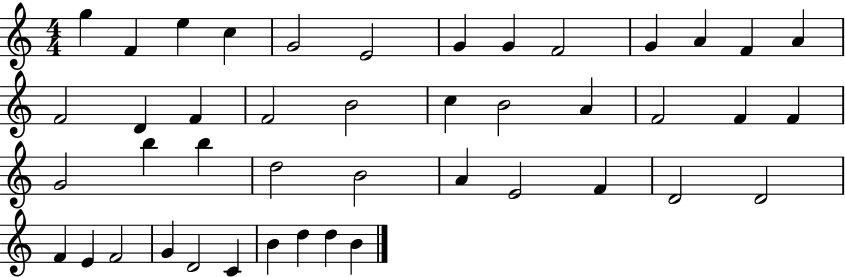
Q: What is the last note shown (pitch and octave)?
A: B4